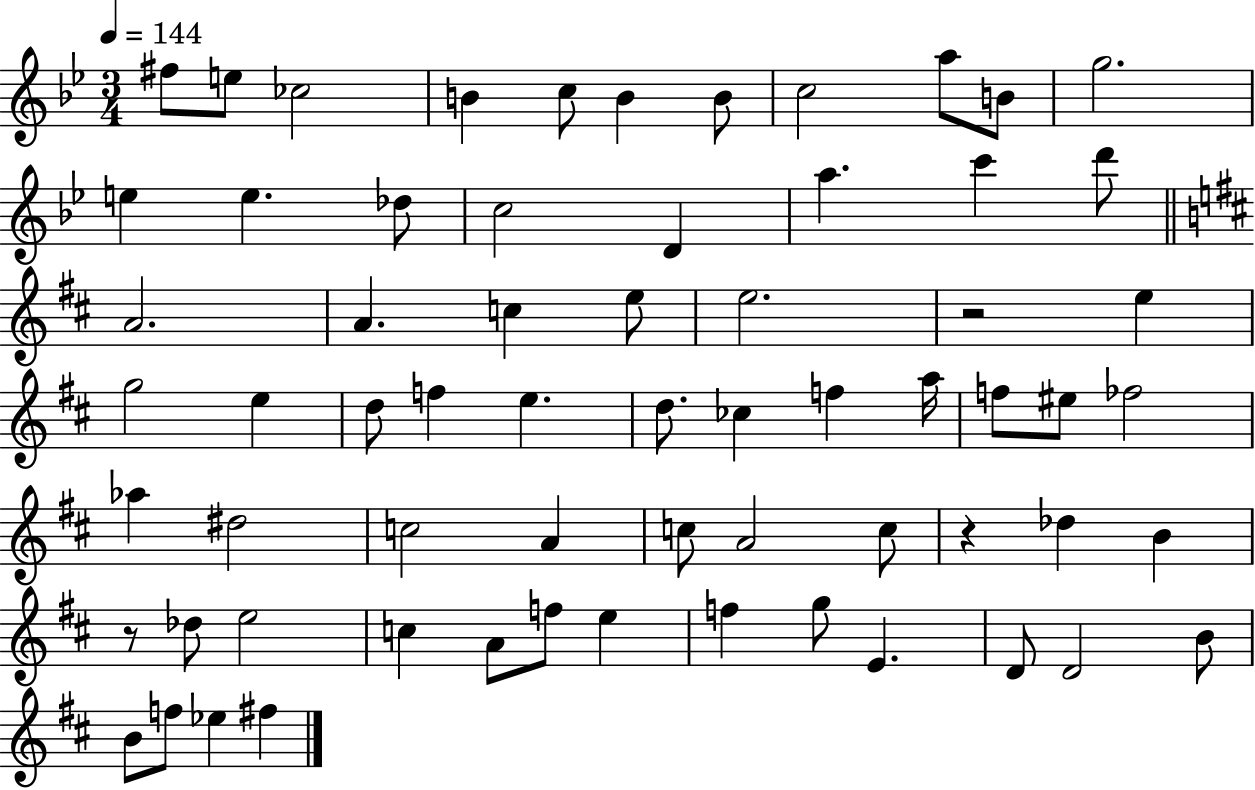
{
  \clef treble
  \numericTimeSignature
  \time 3/4
  \key bes \major
  \tempo 4 = 144
  fis''8 e''8 ces''2 | b'4 c''8 b'4 b'8 | c''2 a''8 b'8 | g''2. | \break e''4 e''4. des''8 | c''2 d'4 | a''4. c'''4 d'''8 | \bar "||" \break \key d \major a'2. | a'4. c''4 e''8 | e''2. | r2 e''4 | \break g''2 e''4 | d''8 f''4 e''4. | d''8. ces''4 f''4 a''16 | f''8 eis''8 fes''2 | \break aes''4 dis''2 | c''2 a'4 | c''8 a'2 c''8 | r4 des''4 b'4 | \break r8 des''8 e''2 | c''4 a'8 f''8 e''4 | f''4 g''8 e'4. | d'8 d'2 b'8 | \break b'8 f''8 ees''4 fis''4 | \bar "|."
}